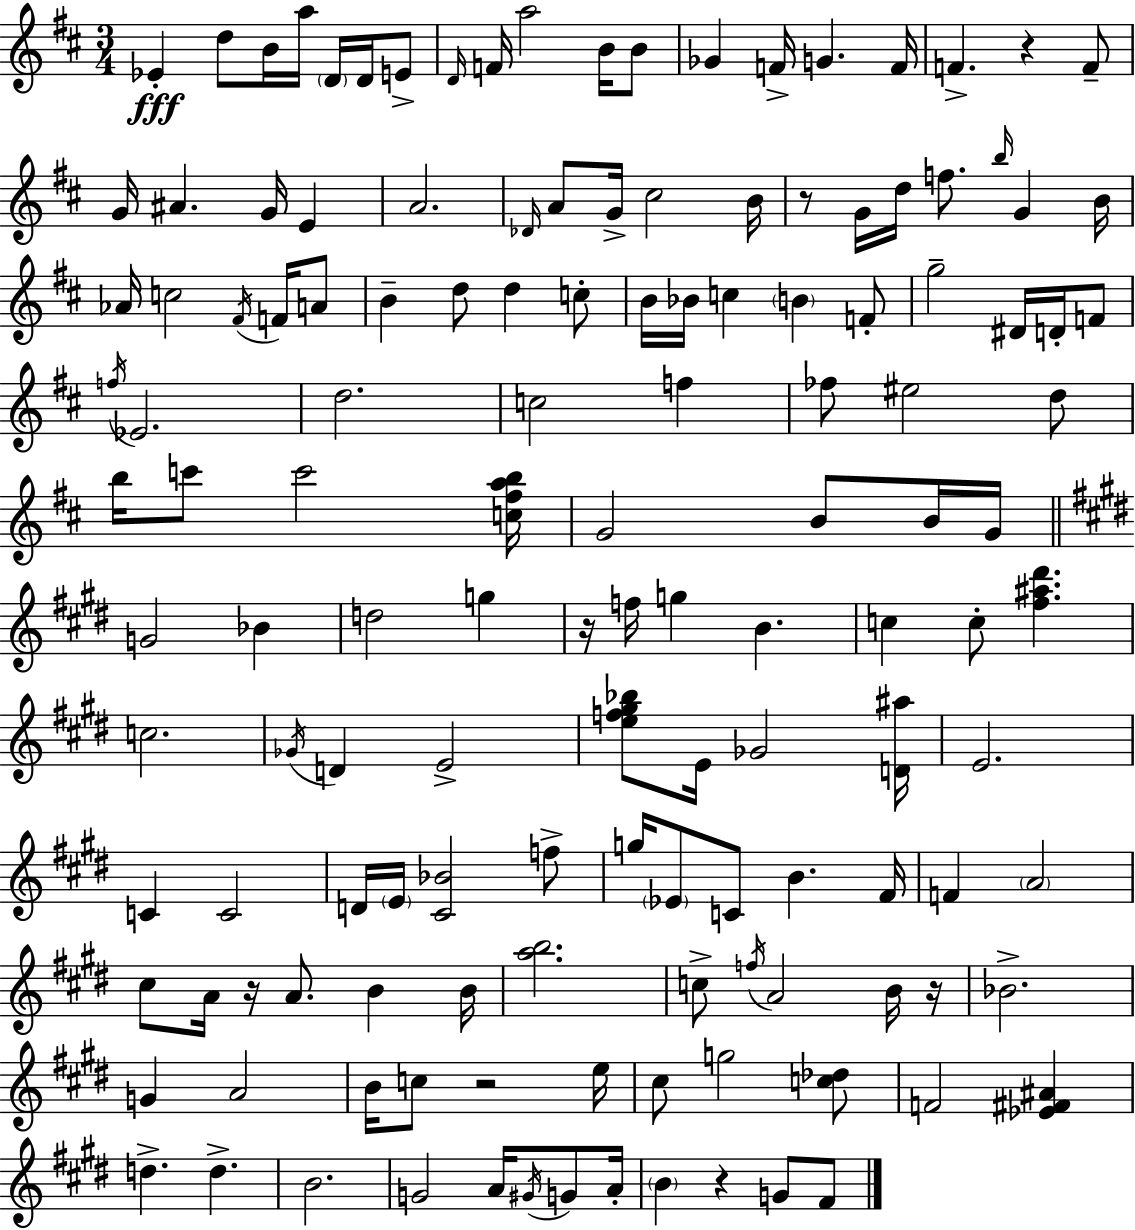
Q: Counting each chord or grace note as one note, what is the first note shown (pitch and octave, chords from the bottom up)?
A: Eb4